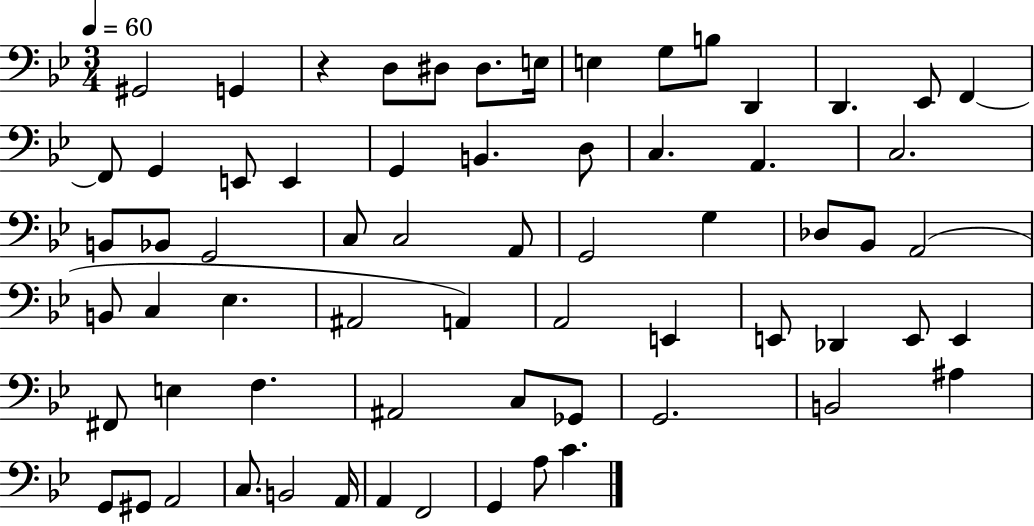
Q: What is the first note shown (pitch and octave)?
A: G#2